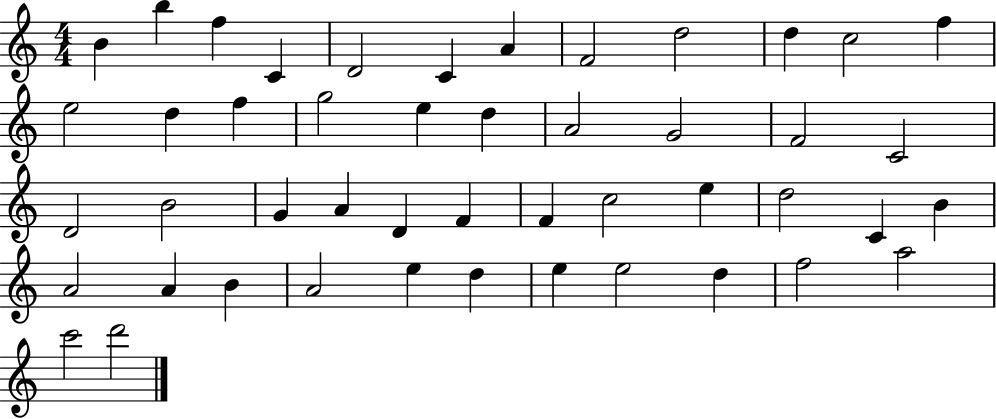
{
  \clef treble
  \numericTimeSignature
  \time 4/4
  \key c \major
  b'4 b''4 f''4 c'4 | d'2 c'4 a'4 | f'2 d''2 | d''4 c''2 f''4 | \break e''2 d''4 f''4 | g''2 e''4 d''4 | a'2 g'2 | f'2 c'2 | \break d'2 b'2 | g'4 a'4 d'4 f'4 | f'4 c''2 e''4 | d''2 c'4 b'4 | \break a'2 a'4 b'4 | a'2 e''4 d''4 | e''4 e''2 d''4 | f''2 a''2 | \break c'''2 d'''2 | \bar "|."
}